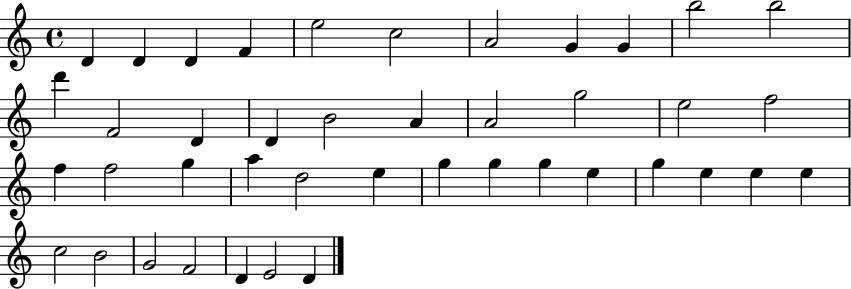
X:1
T:
M:C
L:1/8
K:C
D2 D2 D2 F2 | e4 c4 | A4 G2 G2 | b4 b4 |
d'2 F4 D2 | D2 B4 A2 | A4 g4 | e4 f4 |
f2 f4 g2 | a2 d4 e2 | g2 g2 g2 e2 | g2 e2 e2 e2 |
c4 B4 | G4 F4 | D2 E4 D2 |]